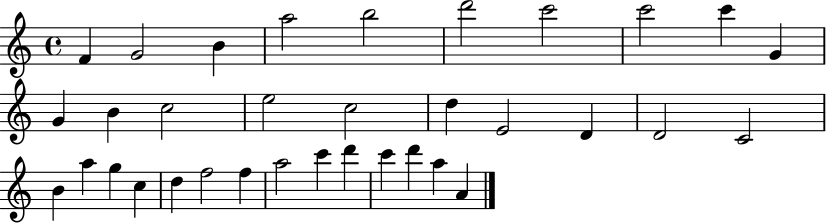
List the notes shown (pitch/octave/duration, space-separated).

F4/q G4/h B4/q A5/h B5/h D6/h C6/h C6/h C6/q G4/q G4/q B4/q C5/h E5/h C5/h D5/q E4/h D4/q D4/h C4/h B4/q A5/q G5/q C5/q D5/q F5/h F5/q A5/h C6/q D6/q C6/q D6/q A5/q A4/q